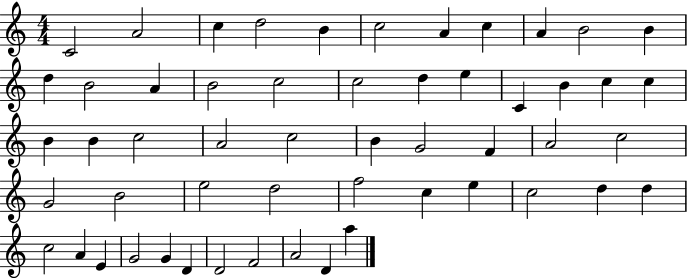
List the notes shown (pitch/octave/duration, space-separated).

C4/h A4/h C5/q D5/h B4/q C5/h A4/q C5/q A4/q B4/h B4/q D5/q B4/h A4/q B4/h C5/h C5/h D5/q E5/q C4/q B4/q C5/q C5/q B4/q B4/q C5/h A4/h C5/h B4/q G4/h F4/q A4/h C5/h G4/h B4/h E5/h D5/h F5/h C5/q E5/q C5/h D5/q D5/q C5/h A4/q E4/q G4/h G4/q D4/q D4/h F4/h A4/h D4/q A5/q